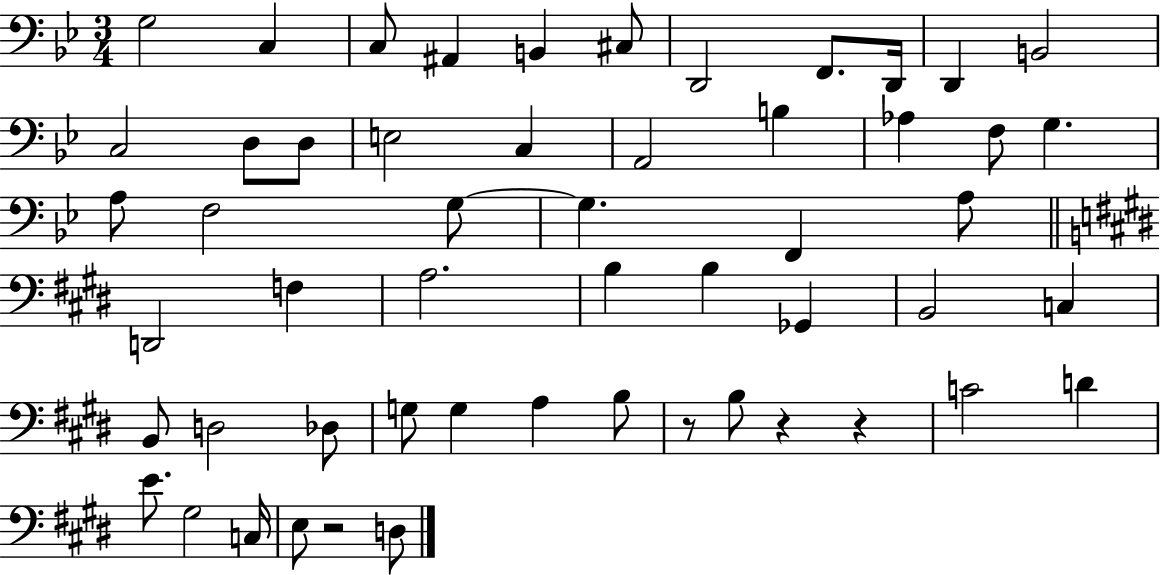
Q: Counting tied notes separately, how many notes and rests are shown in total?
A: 54